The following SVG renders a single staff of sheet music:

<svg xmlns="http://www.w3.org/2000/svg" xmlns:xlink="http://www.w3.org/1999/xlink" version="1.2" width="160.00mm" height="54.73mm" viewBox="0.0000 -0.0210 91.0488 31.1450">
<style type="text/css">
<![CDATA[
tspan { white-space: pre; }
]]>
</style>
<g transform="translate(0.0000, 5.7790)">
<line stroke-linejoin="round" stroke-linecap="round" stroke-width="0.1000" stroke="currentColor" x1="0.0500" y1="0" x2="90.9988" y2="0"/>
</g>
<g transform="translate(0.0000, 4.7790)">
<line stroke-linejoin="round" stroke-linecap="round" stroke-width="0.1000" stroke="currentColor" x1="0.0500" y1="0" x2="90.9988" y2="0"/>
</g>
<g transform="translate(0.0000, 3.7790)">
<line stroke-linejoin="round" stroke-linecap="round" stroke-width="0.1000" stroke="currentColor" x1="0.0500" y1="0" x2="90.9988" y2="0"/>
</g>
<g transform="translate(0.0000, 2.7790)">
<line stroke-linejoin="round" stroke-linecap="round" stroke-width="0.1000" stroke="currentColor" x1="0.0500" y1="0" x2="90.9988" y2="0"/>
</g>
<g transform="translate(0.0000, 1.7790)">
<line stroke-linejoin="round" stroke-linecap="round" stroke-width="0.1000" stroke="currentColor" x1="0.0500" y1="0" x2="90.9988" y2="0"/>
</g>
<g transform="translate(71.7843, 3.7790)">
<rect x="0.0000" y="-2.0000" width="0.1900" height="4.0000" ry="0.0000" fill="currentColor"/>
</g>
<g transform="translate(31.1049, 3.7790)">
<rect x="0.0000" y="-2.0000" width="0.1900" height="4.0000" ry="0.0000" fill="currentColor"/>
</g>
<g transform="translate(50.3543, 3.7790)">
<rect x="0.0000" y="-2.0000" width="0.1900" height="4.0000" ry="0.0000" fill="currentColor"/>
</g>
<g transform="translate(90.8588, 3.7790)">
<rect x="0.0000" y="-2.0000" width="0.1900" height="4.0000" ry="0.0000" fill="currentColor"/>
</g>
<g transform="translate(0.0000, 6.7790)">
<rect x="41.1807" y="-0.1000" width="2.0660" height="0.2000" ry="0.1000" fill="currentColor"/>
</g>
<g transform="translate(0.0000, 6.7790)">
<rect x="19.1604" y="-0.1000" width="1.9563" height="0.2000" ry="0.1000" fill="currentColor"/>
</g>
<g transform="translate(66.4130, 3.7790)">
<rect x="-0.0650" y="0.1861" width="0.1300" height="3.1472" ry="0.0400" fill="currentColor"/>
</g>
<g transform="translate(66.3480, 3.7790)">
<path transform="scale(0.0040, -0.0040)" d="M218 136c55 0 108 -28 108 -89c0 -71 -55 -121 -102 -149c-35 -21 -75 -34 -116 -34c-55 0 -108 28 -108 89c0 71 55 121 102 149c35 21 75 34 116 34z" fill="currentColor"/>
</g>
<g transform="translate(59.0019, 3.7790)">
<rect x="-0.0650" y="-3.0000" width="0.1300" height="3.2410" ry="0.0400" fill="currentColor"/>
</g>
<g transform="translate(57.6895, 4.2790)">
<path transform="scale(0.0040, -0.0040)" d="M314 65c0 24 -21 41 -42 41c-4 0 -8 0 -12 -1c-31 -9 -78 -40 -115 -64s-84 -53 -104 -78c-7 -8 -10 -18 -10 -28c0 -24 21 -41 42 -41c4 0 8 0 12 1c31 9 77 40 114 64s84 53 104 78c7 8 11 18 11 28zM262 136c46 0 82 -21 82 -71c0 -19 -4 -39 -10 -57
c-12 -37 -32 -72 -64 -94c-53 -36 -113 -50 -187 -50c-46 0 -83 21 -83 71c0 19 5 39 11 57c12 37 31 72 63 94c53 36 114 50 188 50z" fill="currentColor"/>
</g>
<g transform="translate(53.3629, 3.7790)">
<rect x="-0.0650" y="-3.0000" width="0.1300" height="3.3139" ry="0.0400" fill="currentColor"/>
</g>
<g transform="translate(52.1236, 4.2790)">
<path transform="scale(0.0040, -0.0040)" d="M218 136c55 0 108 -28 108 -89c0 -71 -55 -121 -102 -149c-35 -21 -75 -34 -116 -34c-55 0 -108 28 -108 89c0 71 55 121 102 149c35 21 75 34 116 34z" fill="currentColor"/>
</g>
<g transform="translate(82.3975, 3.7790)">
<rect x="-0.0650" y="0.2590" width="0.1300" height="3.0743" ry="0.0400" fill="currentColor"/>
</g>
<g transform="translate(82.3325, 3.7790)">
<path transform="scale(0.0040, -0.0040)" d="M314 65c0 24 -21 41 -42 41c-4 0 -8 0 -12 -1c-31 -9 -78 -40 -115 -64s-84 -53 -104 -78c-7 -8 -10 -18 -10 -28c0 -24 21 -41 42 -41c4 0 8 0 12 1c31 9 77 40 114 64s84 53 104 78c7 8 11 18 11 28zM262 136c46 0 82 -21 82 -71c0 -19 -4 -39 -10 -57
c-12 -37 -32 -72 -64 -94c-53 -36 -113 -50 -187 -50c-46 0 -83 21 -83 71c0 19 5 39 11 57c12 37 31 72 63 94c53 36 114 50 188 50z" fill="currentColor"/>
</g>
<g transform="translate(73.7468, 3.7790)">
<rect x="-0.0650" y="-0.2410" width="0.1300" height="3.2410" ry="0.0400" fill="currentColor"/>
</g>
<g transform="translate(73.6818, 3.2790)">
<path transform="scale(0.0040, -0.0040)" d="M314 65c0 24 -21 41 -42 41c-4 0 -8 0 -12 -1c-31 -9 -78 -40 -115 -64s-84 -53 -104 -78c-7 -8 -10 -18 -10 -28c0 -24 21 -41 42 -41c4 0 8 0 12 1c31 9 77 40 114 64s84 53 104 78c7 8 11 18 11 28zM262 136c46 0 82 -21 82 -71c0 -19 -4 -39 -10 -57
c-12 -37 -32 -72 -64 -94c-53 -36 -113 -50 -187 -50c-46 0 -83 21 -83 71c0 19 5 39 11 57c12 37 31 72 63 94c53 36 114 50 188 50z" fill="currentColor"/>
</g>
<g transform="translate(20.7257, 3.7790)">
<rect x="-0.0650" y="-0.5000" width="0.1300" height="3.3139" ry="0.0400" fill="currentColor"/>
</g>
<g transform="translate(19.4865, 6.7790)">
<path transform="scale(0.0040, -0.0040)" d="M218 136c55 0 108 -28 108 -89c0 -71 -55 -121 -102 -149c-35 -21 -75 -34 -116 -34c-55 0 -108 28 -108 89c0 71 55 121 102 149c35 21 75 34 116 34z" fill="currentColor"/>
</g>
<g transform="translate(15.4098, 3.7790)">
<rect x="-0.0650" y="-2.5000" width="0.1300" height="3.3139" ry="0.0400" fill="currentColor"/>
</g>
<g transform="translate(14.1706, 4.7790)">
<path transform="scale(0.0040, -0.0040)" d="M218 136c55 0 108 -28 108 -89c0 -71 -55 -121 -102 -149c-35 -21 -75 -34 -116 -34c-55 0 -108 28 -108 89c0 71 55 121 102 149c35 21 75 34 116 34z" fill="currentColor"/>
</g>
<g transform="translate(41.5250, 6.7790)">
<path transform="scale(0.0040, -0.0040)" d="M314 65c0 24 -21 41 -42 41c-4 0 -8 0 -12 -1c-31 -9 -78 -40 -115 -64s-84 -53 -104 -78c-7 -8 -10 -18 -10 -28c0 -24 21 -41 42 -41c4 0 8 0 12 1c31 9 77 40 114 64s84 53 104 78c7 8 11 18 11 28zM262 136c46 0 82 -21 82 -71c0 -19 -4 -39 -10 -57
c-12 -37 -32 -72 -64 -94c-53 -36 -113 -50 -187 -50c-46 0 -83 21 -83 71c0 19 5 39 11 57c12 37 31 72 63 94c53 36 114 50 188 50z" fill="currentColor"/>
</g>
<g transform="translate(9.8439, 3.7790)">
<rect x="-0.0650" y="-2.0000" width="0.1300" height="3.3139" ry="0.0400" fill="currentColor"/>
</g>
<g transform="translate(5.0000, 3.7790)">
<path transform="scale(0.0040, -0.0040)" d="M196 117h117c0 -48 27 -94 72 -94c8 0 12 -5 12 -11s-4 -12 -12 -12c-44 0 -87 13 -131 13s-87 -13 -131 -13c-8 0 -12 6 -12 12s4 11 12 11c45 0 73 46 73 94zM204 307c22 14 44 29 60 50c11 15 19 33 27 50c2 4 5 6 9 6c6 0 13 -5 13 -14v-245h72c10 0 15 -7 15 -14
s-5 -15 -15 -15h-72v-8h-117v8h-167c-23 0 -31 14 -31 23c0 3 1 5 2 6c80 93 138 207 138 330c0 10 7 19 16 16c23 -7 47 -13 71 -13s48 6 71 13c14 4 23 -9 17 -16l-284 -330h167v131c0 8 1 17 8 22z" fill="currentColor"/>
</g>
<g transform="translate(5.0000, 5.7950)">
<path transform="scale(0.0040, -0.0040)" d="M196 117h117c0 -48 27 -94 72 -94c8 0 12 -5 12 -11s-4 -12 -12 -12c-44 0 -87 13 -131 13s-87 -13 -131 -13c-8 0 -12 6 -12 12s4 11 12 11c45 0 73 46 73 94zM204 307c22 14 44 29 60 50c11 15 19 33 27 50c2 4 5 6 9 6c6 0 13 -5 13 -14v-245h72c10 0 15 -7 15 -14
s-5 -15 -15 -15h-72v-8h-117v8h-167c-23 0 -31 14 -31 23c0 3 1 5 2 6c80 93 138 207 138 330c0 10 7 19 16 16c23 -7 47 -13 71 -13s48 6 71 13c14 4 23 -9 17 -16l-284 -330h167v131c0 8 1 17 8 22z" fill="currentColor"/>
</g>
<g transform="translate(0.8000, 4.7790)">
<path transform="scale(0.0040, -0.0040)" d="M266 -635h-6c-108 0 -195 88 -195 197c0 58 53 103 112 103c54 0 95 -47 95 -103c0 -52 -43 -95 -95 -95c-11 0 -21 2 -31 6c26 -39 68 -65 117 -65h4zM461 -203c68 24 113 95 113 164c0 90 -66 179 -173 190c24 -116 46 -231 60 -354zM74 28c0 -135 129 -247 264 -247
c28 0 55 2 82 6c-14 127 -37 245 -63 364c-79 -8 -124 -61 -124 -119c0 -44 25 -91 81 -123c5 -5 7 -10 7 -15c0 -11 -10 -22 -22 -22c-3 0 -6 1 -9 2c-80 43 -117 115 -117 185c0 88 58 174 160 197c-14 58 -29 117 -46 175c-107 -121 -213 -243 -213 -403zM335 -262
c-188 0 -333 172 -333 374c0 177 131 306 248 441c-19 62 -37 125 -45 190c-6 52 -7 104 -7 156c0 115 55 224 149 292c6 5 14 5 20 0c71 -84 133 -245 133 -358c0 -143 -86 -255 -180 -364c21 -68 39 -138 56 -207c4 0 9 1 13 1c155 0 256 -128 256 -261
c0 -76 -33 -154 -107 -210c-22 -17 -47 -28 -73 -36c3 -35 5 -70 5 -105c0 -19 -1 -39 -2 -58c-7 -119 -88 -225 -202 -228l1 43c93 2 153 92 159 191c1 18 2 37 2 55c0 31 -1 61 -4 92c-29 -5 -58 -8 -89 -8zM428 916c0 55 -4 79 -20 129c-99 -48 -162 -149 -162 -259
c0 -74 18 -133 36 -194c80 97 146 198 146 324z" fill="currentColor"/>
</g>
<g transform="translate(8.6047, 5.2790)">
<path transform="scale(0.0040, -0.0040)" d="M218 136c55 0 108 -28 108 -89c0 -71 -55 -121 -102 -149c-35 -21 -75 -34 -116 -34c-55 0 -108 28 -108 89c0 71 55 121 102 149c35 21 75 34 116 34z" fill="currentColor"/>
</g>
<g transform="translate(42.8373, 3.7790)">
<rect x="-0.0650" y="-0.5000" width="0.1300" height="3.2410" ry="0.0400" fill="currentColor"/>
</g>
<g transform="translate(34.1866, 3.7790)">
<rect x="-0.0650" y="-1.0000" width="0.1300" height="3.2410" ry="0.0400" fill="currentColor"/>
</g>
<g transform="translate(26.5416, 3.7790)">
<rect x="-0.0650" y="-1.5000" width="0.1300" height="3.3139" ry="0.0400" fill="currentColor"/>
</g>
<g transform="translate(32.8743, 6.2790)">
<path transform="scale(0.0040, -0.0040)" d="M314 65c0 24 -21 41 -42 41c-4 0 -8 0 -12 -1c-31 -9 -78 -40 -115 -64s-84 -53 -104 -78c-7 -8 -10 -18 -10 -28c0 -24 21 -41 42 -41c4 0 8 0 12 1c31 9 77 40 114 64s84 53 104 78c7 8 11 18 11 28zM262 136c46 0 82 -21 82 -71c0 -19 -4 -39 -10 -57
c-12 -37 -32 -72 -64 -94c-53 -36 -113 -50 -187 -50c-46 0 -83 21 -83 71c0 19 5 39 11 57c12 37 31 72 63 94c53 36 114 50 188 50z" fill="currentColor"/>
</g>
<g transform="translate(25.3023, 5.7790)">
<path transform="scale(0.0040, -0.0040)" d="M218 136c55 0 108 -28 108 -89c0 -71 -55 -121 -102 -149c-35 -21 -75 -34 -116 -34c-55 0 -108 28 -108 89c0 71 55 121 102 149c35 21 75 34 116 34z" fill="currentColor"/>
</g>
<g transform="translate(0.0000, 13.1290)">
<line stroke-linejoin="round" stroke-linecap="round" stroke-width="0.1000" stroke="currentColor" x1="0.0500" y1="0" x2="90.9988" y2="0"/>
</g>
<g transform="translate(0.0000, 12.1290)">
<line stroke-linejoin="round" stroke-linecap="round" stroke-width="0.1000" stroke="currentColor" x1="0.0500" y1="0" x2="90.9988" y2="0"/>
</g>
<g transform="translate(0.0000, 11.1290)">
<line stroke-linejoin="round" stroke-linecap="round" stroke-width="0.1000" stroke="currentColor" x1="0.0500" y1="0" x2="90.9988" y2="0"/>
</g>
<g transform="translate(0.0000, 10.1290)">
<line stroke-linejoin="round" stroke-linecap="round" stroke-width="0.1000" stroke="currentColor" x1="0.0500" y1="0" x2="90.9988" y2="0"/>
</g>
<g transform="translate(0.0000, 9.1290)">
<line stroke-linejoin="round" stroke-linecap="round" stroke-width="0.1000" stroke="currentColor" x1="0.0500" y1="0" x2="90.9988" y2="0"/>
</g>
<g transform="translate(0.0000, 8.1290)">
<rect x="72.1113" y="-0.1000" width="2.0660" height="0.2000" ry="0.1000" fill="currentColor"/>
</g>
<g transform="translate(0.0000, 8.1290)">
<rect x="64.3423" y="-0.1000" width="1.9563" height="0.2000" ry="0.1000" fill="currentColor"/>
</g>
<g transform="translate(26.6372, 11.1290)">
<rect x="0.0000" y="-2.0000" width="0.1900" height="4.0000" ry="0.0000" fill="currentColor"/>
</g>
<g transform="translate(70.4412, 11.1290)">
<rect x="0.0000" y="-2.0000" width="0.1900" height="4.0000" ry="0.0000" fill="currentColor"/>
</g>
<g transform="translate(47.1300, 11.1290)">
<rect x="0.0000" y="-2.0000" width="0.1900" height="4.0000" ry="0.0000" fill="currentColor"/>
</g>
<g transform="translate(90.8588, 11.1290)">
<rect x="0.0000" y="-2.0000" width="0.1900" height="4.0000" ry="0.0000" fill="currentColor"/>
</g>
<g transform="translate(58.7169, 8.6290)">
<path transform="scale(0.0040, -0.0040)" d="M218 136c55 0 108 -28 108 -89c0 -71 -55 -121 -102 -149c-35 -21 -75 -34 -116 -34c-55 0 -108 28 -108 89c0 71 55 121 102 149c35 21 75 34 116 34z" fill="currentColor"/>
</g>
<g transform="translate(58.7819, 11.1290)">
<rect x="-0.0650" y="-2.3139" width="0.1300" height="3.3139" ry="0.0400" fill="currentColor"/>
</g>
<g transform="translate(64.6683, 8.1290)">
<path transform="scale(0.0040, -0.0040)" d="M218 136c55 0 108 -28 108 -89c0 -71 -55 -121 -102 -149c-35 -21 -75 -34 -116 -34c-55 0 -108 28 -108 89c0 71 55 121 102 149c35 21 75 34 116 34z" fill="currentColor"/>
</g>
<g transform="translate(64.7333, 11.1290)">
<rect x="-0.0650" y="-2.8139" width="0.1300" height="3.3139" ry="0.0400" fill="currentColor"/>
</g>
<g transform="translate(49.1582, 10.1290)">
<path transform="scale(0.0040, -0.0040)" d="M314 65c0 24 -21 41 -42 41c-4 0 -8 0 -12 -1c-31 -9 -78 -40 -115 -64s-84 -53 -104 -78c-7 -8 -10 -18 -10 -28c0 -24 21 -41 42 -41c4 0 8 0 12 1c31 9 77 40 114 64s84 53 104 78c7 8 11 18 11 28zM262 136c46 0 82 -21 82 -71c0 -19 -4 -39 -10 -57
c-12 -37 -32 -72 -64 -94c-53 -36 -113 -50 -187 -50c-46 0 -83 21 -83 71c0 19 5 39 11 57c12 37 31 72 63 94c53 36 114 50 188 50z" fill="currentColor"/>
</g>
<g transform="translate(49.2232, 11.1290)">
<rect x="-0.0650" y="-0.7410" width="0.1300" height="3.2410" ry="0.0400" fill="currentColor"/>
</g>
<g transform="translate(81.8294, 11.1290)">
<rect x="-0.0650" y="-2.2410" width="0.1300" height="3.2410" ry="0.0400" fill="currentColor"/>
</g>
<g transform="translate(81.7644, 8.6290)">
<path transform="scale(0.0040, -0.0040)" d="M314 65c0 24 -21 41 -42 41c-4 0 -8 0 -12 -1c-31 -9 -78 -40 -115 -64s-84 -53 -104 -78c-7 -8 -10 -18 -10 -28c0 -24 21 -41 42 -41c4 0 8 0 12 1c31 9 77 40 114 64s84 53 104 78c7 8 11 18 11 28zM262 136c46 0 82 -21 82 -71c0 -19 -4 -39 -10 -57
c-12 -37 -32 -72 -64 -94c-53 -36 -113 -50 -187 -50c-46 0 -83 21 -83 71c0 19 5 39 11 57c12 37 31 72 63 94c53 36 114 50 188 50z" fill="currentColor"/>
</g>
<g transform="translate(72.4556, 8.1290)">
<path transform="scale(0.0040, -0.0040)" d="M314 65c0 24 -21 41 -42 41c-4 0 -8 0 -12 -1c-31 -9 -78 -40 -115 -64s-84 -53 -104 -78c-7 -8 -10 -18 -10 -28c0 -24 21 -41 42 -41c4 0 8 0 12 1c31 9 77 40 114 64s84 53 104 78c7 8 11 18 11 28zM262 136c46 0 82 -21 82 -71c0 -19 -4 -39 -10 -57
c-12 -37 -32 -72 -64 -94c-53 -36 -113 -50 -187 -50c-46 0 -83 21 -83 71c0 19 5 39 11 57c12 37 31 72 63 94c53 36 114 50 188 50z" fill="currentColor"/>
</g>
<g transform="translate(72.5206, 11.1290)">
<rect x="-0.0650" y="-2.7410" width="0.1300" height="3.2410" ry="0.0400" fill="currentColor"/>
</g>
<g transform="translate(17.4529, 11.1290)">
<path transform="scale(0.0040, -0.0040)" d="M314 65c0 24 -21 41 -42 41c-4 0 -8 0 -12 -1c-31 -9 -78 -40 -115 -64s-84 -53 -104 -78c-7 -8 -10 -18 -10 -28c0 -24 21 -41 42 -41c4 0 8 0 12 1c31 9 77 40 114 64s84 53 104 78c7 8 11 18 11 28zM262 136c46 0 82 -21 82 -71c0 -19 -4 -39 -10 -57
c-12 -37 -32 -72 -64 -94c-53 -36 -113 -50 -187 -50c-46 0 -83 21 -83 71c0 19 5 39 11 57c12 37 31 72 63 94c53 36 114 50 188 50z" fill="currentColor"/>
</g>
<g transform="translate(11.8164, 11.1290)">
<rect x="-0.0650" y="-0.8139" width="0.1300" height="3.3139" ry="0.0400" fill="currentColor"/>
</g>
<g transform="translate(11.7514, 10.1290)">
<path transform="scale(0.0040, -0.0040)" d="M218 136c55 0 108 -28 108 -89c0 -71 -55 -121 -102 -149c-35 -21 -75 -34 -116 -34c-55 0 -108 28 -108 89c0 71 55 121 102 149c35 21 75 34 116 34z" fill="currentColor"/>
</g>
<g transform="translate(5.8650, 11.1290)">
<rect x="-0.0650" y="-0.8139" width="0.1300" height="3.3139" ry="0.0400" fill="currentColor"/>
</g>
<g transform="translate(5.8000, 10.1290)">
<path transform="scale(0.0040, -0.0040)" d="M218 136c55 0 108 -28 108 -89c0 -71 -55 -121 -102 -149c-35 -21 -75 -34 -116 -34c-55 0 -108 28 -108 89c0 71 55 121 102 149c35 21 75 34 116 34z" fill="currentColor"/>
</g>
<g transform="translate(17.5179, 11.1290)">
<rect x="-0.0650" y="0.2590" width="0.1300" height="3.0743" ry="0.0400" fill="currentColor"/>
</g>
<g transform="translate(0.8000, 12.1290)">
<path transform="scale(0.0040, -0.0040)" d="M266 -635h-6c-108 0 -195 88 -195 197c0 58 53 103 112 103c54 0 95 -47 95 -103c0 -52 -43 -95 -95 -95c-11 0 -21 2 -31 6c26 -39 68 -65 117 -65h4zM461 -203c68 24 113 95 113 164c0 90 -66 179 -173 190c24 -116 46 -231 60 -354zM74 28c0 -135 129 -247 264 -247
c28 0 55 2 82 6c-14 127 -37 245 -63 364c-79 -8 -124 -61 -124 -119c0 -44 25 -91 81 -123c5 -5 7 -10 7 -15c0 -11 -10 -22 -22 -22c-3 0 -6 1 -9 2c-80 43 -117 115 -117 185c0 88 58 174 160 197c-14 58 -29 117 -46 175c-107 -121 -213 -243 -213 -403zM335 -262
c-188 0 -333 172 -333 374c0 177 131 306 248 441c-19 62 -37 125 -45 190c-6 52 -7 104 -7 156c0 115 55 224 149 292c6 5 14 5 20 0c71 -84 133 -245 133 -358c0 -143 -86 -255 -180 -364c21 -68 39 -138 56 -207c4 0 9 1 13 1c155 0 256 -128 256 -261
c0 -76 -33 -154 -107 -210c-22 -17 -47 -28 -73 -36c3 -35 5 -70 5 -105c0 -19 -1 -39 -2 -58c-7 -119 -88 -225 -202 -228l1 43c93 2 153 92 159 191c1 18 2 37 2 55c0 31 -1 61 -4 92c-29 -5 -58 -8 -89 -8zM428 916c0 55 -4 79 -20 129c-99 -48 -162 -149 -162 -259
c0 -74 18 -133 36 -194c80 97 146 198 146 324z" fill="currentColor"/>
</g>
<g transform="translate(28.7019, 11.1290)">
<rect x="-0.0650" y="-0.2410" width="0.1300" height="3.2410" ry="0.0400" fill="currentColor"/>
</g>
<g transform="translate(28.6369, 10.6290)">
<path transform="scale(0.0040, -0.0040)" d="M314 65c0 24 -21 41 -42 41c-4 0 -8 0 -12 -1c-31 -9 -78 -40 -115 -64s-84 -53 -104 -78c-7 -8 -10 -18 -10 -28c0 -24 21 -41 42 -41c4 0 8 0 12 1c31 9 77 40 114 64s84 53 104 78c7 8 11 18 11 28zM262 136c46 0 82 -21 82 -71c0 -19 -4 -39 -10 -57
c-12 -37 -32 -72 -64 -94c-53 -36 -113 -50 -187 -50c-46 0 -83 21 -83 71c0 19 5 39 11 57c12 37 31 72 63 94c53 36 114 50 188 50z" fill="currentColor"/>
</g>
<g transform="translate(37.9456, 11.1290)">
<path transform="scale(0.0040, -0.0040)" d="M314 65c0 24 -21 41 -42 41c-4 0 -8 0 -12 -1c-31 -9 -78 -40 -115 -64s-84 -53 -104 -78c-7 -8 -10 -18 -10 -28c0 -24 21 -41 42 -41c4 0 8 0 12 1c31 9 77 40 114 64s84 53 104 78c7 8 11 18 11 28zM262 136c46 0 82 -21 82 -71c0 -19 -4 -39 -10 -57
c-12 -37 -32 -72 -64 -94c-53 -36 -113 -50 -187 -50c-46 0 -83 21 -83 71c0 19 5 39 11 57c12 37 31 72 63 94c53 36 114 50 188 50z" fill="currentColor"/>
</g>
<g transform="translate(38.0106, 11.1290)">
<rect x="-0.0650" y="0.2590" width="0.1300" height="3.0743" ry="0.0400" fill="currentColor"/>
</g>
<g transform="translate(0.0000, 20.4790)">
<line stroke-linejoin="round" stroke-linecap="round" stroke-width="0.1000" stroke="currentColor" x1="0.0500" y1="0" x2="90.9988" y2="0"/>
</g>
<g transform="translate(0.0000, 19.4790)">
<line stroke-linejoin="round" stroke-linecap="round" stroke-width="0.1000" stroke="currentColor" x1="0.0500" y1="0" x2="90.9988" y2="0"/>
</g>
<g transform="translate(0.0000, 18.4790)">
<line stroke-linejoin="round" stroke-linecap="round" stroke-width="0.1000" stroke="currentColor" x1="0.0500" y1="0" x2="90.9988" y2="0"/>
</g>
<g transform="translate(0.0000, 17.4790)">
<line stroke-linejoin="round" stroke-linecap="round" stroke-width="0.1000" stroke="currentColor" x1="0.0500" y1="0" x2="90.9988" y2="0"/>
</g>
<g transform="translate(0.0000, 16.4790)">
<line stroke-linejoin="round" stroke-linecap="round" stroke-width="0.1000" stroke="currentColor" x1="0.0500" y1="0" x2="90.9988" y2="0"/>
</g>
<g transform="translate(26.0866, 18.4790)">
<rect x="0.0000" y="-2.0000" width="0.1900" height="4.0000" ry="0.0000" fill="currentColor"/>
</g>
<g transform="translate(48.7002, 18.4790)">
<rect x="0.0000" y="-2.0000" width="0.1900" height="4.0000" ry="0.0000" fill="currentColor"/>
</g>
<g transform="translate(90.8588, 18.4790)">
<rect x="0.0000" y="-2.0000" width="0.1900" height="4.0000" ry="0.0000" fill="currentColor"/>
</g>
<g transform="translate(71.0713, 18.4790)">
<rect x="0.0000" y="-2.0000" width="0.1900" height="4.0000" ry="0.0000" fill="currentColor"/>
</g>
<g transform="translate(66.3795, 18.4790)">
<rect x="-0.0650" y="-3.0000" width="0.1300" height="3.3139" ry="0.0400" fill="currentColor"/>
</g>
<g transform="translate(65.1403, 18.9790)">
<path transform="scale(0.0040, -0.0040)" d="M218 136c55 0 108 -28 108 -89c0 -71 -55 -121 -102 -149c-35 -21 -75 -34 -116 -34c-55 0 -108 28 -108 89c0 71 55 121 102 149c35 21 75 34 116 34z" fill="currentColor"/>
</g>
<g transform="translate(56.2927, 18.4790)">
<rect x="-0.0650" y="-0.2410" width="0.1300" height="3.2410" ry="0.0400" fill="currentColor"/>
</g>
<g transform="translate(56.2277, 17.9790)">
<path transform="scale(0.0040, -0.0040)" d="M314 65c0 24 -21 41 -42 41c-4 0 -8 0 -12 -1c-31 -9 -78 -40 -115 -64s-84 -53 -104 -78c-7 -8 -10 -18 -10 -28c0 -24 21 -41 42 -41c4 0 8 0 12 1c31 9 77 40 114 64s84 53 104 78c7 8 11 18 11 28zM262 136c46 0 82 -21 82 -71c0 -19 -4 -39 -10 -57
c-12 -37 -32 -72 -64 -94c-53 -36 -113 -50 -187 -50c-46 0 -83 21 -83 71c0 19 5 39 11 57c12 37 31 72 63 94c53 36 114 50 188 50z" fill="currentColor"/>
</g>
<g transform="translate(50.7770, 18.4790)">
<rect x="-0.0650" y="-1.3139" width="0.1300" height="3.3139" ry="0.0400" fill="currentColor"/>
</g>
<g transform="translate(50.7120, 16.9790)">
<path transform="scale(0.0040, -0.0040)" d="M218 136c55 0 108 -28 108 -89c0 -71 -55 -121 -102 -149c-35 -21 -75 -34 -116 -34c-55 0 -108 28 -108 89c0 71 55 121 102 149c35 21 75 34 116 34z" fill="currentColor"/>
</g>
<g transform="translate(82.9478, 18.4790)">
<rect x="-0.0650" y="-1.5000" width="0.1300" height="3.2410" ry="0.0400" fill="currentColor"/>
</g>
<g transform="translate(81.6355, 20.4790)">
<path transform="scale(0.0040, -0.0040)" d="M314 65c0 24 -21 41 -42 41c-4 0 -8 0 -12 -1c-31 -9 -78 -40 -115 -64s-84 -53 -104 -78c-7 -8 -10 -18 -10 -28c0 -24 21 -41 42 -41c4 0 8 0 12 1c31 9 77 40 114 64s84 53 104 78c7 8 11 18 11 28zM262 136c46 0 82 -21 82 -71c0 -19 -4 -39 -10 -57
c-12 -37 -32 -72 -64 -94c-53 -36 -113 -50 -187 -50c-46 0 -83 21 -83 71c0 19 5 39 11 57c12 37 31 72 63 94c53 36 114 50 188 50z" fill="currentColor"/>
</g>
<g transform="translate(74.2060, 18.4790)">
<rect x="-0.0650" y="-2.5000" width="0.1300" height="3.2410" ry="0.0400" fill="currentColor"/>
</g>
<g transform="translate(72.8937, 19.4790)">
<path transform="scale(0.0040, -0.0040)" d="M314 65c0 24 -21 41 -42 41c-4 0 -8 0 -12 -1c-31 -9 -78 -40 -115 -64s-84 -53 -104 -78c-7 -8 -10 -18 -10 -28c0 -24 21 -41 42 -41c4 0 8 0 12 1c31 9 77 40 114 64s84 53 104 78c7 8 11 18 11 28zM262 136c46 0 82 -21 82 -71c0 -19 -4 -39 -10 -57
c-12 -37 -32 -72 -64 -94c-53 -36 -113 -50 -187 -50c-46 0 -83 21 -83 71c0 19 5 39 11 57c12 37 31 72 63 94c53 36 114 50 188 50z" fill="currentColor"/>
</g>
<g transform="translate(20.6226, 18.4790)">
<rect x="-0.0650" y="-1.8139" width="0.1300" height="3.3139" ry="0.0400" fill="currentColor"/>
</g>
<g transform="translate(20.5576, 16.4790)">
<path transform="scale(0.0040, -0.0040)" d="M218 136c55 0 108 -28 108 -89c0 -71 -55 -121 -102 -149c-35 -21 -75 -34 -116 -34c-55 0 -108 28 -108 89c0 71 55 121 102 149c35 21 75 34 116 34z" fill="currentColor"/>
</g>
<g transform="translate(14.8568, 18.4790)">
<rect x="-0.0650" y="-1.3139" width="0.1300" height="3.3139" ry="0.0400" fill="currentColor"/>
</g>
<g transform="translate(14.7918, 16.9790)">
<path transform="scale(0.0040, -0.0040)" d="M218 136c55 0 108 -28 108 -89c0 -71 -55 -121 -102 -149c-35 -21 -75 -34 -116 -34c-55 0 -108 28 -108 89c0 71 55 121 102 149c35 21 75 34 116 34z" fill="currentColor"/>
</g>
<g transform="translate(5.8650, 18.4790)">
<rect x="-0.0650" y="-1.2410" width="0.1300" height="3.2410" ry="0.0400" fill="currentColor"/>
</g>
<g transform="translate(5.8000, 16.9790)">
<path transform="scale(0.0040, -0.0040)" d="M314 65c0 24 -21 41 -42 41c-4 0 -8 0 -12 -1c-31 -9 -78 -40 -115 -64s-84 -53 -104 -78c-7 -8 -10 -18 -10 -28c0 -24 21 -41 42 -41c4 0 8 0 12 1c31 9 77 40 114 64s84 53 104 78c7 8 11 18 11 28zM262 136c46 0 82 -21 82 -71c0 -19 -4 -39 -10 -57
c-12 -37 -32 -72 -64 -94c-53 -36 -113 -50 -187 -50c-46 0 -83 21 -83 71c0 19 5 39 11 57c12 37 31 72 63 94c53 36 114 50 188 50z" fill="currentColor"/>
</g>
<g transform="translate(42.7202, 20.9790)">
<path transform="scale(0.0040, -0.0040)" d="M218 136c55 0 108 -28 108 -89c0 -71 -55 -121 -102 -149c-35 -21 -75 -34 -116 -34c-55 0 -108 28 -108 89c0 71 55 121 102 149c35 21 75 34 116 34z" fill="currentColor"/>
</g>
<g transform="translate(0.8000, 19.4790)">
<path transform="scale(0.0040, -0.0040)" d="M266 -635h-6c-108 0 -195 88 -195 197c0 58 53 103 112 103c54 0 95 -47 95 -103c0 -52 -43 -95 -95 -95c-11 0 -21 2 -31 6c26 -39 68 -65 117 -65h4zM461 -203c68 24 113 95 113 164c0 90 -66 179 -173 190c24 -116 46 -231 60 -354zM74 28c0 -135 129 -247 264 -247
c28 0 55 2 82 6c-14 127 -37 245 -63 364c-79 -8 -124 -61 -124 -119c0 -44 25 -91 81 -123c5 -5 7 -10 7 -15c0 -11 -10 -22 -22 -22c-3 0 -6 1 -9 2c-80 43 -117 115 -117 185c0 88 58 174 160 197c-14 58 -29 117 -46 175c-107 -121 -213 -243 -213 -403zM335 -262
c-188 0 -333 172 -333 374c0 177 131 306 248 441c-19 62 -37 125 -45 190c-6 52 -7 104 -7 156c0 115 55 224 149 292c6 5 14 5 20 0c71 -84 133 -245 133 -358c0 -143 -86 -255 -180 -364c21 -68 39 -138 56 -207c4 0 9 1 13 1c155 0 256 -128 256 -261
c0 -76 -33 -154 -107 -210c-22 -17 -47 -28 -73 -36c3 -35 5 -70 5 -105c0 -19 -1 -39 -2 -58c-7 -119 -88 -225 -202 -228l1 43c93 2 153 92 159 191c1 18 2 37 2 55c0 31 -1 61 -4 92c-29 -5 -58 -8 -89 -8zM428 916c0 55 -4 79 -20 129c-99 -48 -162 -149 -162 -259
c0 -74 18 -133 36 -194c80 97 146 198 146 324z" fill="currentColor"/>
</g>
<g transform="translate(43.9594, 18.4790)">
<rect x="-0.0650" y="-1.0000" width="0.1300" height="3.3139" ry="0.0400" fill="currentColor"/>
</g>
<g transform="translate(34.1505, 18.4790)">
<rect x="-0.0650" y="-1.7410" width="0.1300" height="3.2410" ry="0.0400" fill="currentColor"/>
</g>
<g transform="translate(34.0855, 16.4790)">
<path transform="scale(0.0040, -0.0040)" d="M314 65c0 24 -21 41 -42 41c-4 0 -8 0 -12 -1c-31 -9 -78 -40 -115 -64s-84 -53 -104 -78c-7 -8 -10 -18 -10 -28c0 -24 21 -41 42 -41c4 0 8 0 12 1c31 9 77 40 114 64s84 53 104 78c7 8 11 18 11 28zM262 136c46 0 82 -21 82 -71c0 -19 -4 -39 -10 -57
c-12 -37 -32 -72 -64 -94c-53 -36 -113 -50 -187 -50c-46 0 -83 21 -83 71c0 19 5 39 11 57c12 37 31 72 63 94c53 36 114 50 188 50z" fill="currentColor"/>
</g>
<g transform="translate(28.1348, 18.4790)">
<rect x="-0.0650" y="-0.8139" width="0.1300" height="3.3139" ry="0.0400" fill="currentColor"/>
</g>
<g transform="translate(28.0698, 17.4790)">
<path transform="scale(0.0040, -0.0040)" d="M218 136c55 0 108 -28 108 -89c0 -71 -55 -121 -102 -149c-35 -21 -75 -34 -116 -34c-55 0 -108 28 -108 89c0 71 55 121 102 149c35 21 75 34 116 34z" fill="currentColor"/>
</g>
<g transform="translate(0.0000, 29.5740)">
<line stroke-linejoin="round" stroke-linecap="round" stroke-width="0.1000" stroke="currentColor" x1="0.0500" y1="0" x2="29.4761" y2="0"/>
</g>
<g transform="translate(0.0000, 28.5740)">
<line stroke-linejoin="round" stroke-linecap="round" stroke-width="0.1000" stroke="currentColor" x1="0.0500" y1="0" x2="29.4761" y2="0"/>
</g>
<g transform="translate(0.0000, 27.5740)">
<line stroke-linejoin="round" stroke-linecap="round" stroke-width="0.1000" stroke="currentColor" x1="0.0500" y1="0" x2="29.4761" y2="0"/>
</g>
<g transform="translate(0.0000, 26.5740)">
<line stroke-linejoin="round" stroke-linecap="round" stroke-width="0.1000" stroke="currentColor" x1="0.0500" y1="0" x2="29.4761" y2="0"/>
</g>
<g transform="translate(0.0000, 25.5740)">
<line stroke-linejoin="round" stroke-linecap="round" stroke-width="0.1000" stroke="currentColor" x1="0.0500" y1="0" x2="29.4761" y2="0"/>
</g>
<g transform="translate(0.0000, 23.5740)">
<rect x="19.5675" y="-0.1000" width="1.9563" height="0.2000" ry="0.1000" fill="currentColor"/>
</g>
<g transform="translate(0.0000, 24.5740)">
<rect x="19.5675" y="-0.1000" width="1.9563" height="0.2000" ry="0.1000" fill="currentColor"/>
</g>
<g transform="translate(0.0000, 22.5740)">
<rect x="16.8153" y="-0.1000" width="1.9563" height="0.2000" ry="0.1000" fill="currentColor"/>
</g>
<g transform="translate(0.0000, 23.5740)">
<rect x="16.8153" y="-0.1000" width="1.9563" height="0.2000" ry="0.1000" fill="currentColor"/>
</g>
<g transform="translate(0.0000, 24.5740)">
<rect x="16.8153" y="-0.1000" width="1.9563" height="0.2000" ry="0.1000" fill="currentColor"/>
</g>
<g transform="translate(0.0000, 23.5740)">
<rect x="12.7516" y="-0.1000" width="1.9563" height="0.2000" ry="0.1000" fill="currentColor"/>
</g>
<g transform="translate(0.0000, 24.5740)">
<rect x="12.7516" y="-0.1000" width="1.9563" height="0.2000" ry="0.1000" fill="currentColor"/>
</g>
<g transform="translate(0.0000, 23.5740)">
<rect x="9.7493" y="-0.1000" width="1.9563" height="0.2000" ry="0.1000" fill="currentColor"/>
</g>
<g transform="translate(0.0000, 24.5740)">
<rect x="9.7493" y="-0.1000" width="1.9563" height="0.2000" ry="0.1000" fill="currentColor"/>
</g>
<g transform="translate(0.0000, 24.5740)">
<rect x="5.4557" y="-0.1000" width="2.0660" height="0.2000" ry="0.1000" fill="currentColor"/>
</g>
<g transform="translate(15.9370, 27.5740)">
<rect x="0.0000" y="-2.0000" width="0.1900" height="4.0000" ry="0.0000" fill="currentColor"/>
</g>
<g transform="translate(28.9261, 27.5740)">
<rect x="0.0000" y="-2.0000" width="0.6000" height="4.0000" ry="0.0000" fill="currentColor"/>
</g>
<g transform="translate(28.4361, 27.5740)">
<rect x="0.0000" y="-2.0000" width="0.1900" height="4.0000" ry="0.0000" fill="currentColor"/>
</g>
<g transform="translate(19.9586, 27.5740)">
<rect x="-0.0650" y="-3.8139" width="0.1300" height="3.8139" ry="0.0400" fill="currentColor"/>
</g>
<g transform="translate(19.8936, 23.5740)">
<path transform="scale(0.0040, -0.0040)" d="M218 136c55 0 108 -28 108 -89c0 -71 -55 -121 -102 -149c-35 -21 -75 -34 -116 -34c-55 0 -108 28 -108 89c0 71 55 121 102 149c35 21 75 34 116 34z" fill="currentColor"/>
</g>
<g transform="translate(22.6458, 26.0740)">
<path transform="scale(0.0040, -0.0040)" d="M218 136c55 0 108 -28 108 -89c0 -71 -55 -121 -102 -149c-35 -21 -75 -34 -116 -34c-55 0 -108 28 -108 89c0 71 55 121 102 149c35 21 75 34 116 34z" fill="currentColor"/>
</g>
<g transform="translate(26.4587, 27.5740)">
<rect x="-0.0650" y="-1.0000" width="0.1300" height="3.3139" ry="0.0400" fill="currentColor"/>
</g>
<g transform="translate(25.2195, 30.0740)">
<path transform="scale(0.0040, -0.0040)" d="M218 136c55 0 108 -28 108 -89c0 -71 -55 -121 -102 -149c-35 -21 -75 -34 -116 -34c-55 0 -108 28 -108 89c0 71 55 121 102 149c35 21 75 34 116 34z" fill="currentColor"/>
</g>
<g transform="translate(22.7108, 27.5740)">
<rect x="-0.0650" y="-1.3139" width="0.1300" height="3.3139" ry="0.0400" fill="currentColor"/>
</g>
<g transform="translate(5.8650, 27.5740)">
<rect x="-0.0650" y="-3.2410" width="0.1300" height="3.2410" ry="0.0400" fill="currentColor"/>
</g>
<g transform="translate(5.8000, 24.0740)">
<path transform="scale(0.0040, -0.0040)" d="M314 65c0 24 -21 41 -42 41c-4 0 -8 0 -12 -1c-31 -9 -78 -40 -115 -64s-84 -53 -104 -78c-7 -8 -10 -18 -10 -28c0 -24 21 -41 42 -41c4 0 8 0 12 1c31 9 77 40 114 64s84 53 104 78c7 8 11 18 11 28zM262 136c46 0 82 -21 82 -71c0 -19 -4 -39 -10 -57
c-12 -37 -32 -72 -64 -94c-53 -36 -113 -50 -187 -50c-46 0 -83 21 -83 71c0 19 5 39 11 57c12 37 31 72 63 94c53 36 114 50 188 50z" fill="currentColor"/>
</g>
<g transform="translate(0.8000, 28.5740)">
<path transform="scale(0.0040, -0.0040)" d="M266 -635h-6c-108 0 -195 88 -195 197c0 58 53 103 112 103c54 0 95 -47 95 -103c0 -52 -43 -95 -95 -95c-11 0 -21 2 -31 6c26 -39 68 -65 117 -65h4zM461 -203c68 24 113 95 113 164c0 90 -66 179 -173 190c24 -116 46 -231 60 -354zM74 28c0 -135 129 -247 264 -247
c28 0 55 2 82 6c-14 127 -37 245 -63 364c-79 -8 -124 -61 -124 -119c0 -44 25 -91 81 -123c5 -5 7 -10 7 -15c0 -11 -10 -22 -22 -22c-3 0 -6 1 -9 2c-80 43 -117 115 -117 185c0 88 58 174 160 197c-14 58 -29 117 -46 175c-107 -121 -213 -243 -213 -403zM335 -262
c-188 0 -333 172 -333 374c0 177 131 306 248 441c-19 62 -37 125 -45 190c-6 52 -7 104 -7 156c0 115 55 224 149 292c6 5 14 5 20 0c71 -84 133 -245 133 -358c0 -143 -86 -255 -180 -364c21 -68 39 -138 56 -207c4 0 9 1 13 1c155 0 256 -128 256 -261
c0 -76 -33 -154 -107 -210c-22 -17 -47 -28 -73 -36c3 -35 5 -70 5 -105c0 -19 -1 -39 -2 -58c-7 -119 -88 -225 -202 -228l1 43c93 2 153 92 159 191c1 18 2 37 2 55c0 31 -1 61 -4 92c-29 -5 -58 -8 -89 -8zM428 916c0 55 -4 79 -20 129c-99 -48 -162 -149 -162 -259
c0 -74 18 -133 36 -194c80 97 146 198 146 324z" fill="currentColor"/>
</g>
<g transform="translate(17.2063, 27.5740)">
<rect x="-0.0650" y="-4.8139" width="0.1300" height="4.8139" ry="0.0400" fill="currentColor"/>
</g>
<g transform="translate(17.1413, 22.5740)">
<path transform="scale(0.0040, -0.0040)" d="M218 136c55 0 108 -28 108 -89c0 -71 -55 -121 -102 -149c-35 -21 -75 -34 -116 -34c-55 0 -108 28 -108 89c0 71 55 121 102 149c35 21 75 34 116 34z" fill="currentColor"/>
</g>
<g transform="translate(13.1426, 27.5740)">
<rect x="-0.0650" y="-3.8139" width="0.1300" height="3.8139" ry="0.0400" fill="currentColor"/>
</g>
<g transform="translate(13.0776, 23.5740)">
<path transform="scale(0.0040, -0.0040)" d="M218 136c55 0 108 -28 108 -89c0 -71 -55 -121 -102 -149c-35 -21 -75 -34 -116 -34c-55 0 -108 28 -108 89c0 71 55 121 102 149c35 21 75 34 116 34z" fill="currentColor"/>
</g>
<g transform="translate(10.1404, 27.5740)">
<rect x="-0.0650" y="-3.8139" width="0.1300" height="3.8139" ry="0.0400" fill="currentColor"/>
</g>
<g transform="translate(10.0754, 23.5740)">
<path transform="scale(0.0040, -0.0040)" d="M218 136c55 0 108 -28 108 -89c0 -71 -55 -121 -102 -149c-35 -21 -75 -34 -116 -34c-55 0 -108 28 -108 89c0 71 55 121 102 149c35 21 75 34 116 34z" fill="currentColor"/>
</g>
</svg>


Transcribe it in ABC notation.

X:1
T:
M:4/4
L:1/8
K:C
F2 G2 C2 E2 | D4 C4 | A2 A4 B2 | c4 B4 |
d2 d2 B4 | c4 B4 | d4 g2 a2 | a4 g4 |
e4 e2 f2 | d2 f4 D2 | e2 c4 A2 | G4 E4 |
b4 c'2 c'2 | e'2 c'2 e2 D2 |]